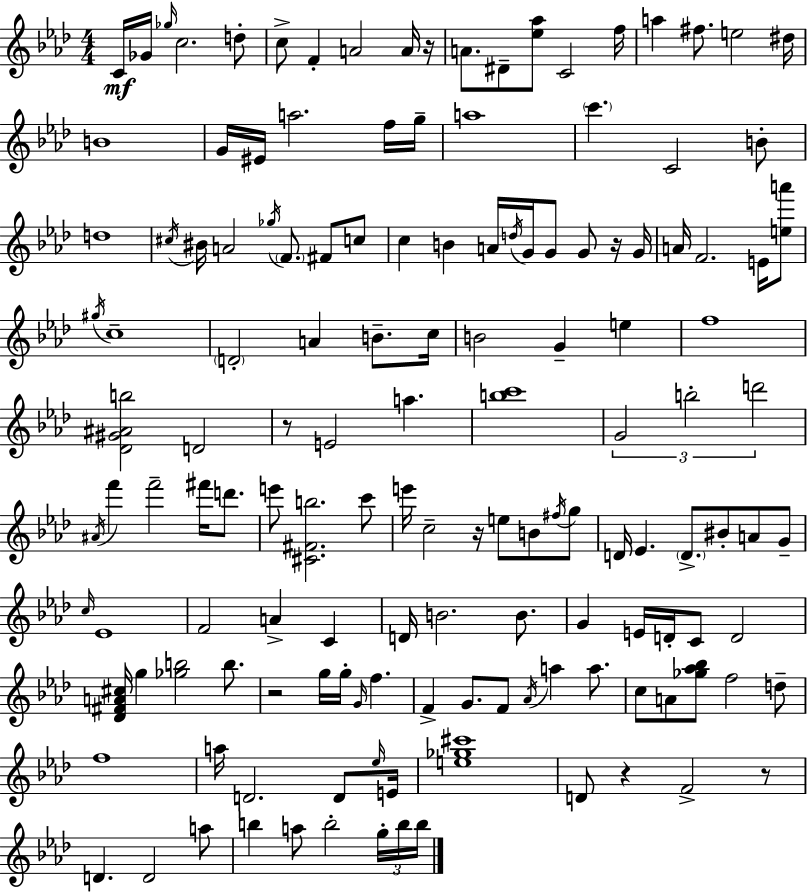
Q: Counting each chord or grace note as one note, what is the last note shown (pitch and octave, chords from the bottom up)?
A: B5